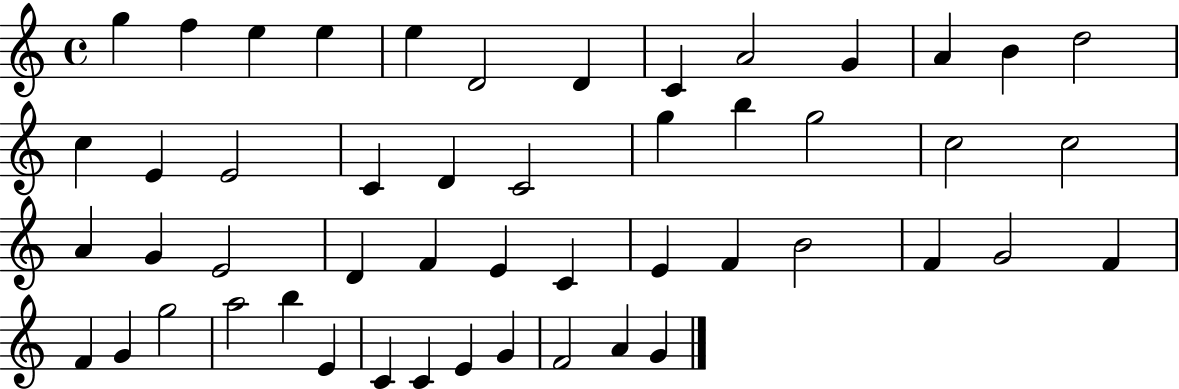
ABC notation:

X:1
T:
M:C
L:1/8
K:C
g2 f2 e2 e2 | e2 D4 D2 | C2 A4 G2 | A2 B2 d4 |
c2 E2 E4 | C2 D2 C4 | g2 b2 g4 | c4 c4 |
A2 G2 E4 | D2 F2 E2 C2 | E2 F2 B4 | F2 G4 F2 |
F2 G2 g4 | a4 b2 E2 | C2 C2 E2 G2 | F4 A2 G2 |]